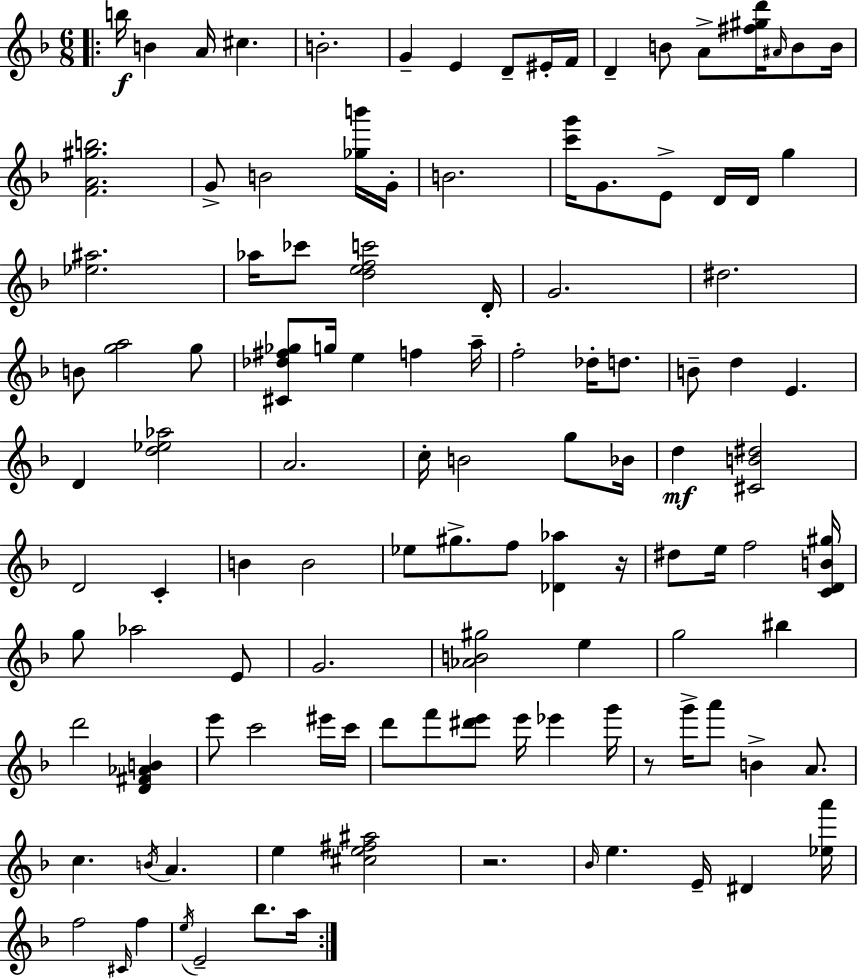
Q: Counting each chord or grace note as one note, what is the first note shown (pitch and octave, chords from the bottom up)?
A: B5